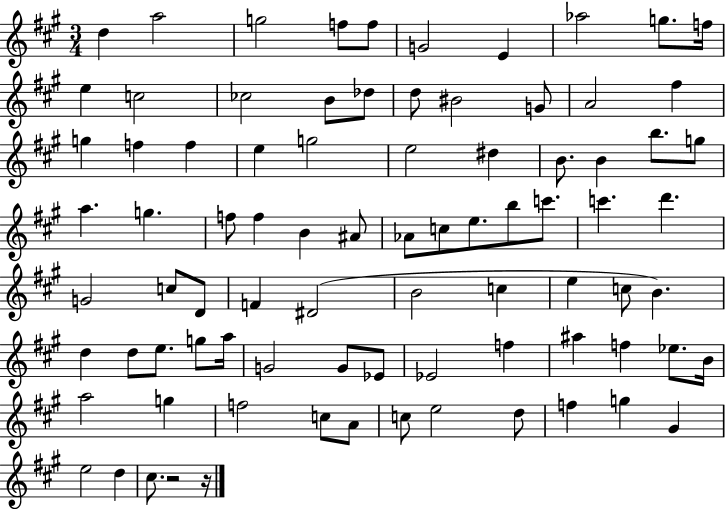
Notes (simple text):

D5/q A5/h G5/h F5/e F5/e G4/h E4/q Ab5/h G5/e. F5/s E5/q C5/h Cb5/h B4/e Db5/e D5/e B#4/h G4/e A4/h F#5/q G5/q F5/q F5/q E5/q G5/h E5/h D#5/q B4/e. B4/q B5/e. G5/e A5/q. G5/q. F5/e F5/q B4/q A#4/e Ab4/e C5/e E5/e. B5/e C6/e. C6/q. D6/q. G4/h C5/e D4/e F4/q D#4/h B4/h C5/q E5/q C5/e B4/q. D5/q D5/e E5/e. G5/e A5/s G4/h G4/e Eb4/e Eb4/h F5/q A#5/q F5/q Eb5/e. B4/s A5/h G5/q F5/h C5/e A4/e C5/e E5/h D5/e F5/q G5/q G#4/q E5/h D5/q C#5/e. R/h R/s